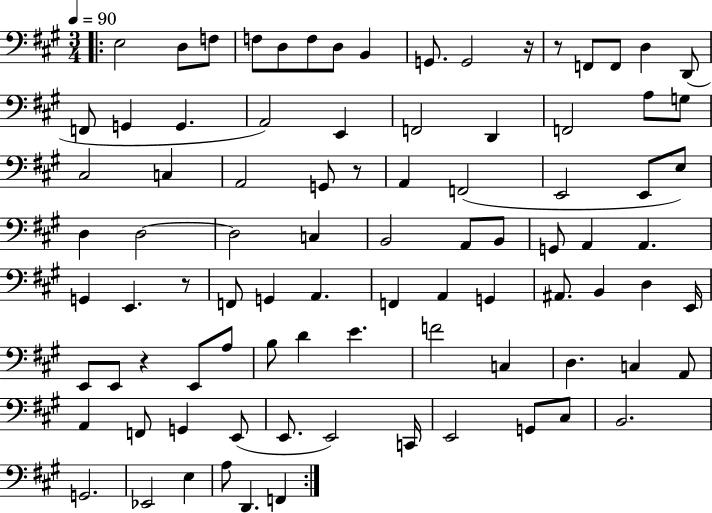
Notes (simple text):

E3/h D3/e F3/e F3/e D3/e F3/e D3/e B2/q G2/e. G2/h R/s R/e F2/e F2/e D3/q D2/e F2/e G2/q G2/q. A2/h E2/q F2/h D2/q F2/h A3/e G3/e C#3/h C3/q A2/h G2/e R/e A2/q F2/h E2/h E2/e E3/e D3/q D3/h D3/h C3/q B2/h A2/e B2/e G2/e A2/q A2/q. G2/q E2/q. R/e F2/e G2/q A2/q. F2/q A2/q G2/q A#2/e. B2/q D3/q E2/s E2/e E2/e R/q E2/e A3/e B3/e D4/q E4/q. F4/h C3/q D3/q. C3/q A2/e A2/q F2/e G2/q E2/e E2/e. E2/h C2/s E2/h G2/e C#3/e B2/h. G2/h. Eb2/h E3/q A3/e D2/q. F2/q